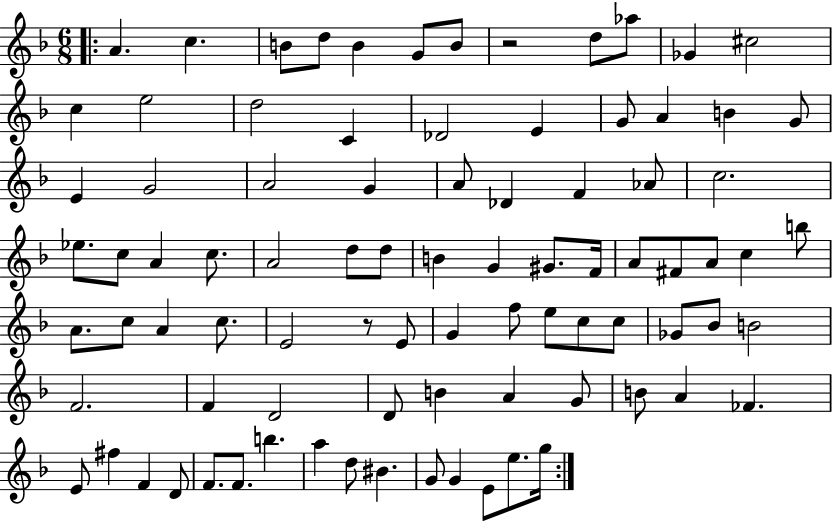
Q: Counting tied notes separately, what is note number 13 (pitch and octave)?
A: E5